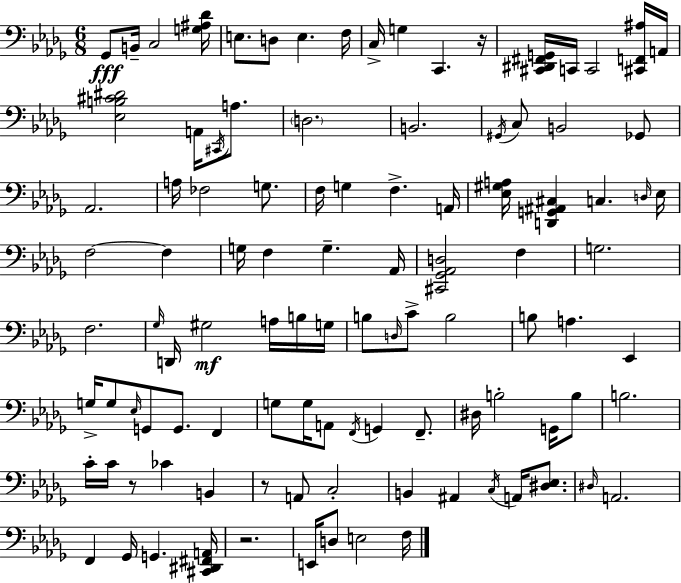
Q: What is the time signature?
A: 6/8